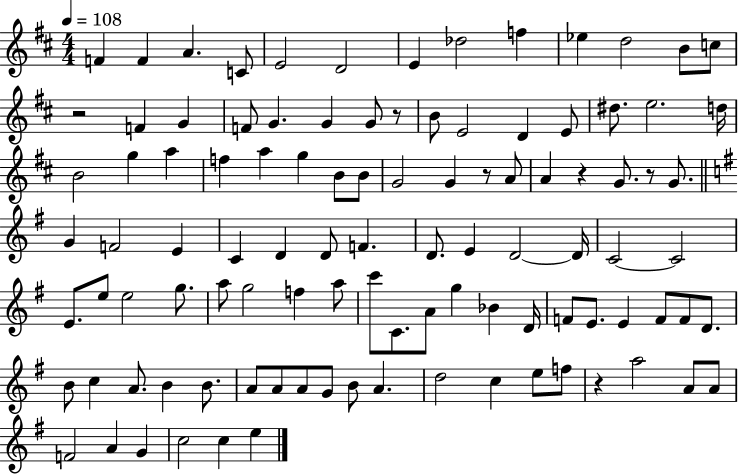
{
  \clef treble
  \numericTimeSignature
  \time 4/4
  \key d \major
  \tempo 4 = 108
  f'4 f'4 a'4. c'8 | e'2 d'2 | e'4 des''2 f''4 | ees''4 d''2 b'8 c''8 | \break r2 f'4 g'4 | f'8 g'4. g'4 g'8 r8 | b'8 e'2 d'4 e'8 | dis''8. e''2. d''16 | \break b'2 g''4 a''4 | f''4 a''4 g''4 b'8 b'8 | g'2 g'4 r8 a'8 | a'4 r4 g'8. r8 g'8. | \break \bar "||" \break \key g \major g'4 f'2 e'4 | c'4 d'4 d'8 f'4. | d'8. e'4 d'2~ d'16 | c'2~ c'2 | \break e'8. e''8 e''2 g''8. | a''8 g''2 f''4 a''8 | c'''8 c'8. a'8 g''4 bes'4 d'16 | f'8 e'8. e'4 f'8 f'8 d'8. | \break b'8 c''4 a'8. b'4 b'8. | a'8 a'8 a'8 g'8 b'8 a'4. | d''2 c''4 e''8 f''8 | r4 a''2 a'8 a'8 | \break f'2 a'4 g'4 | c''2 c''4 e''4 | \bar "|."
}